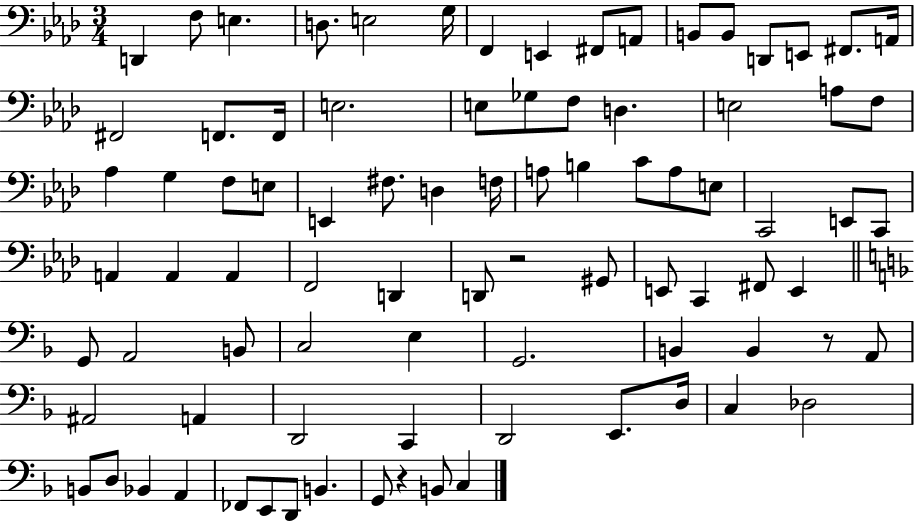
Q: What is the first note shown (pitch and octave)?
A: D2